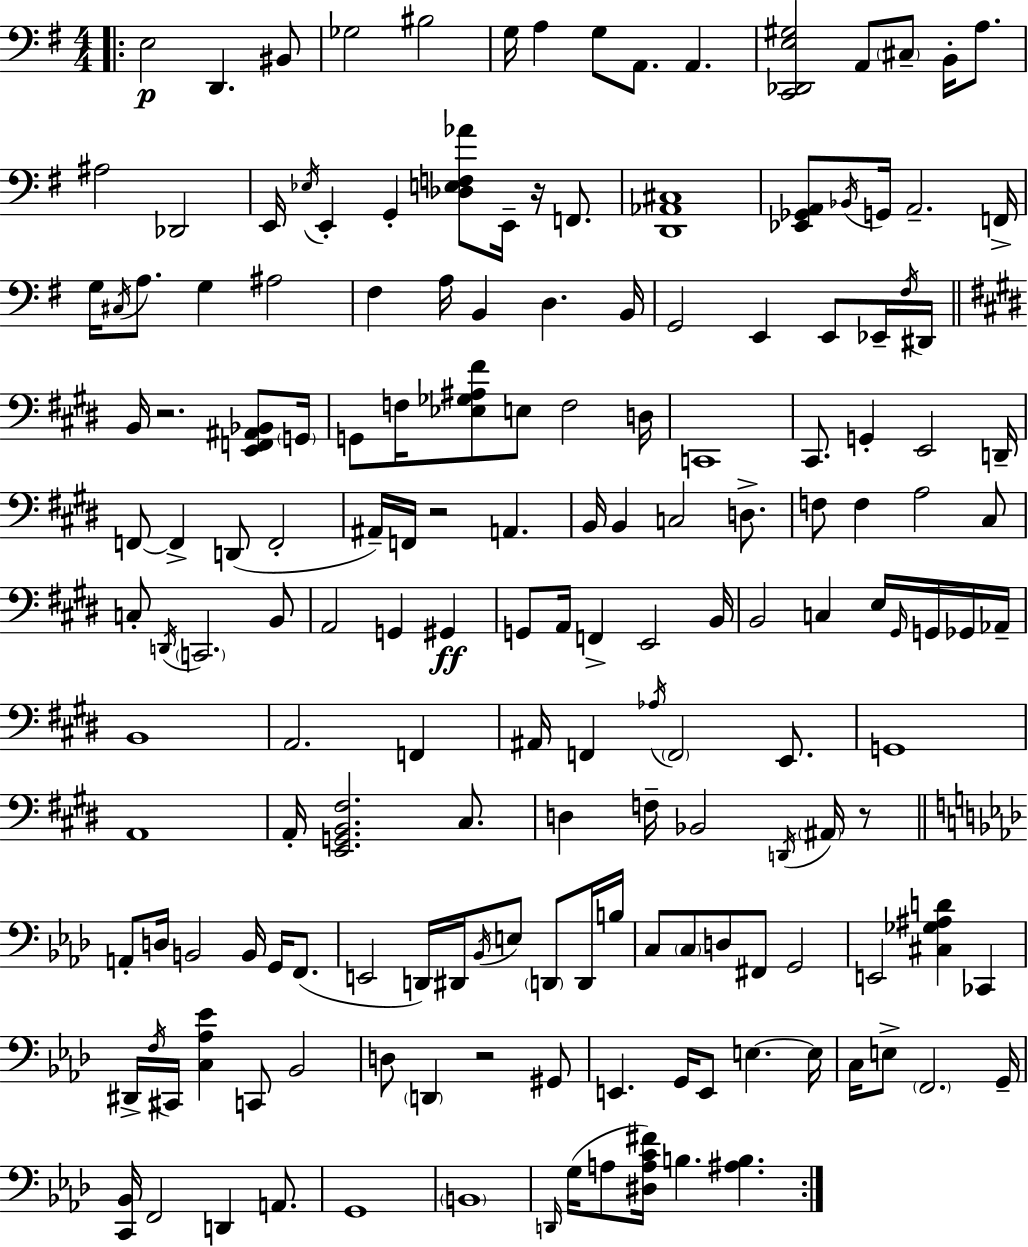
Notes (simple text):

E3/h D2/q. B#2/e Gb3/h B#3/h G3/s A3/q G3/e A2/e. A2/q. [C2,Db2,E3,G#3]/h A2/e C#3/e B2/s A3/e. A#3/h Db2/h E2/s {Eb3/s} E2/q G2/q [Db3,E3,F3,Ab4]/e E2/s R/s F2/e. [D2,Ab2,C#3]/w [Eb2,Gb2,A2]/e {Bb2/s} G2/s A2/h. F2/s G3/s {C#3/s} A3/e. G3/q A#3/h F#3/q A3/s B2/q D3/q. B2/s G2/h E2/q E2/e Eb2/s {F#3/s} D#2/s B2/s R/h. [E2,F2,A#2,Bb2]/e G2/s G2/e F3/s [Eb3,Gb3,A#3,F#4]/e E3/e F3/h D3/s C2/w C#2/e. G2/q E2/h D2/s F2/e F2/q D2/e F2/h A#2/s F2/s R/h A2/q. B2/s B2/q C3/h D3/e. F3/e F3/q A3/h C#3/e C3/e {D2/s} C2/h. B2/e A2/h G2/q G#2/q G2/e A2/s F2/q E2/h B2/s B2/h C3/q E3/s {G#2/s} G2/s Gb2/s Ab2/s B2/w A2/h. F2/q A#2/s F2/q {Ab3/s} F2/h E2/e. G2/w A2/w A2/s [E2,G2,B2,F#3]/h. C#3/e. D3/q F3/s Bb2/h {D2/s} A#2/s R/e A2/e D3/s B2/h B2/s G2/s F2/e. E2/h D2/s D#2/s {Bb2/s} E3/e D2/e D2/s B3/s C3/e C3/e D3/e F#2/e G2/h E2/h [C#3,Gb3,A#3,D4]/q Cb2/q D#2/s {F3/s} C#2/s [C3,Ab3,Eb4]/q C2/e Bb2/h D3/e D2/q R/h G#2/e E2/q. G2/s E2/e E3/q. E3/s C3/s E3/e F2/h. G2/s [C2,Bb2]/s F2/h D2/q A2/e. G2/w B2/w {D2/s} G3/s A3/e [D#3,A3,C4,F#4]/s B3/q. [A#3,B3]/q.